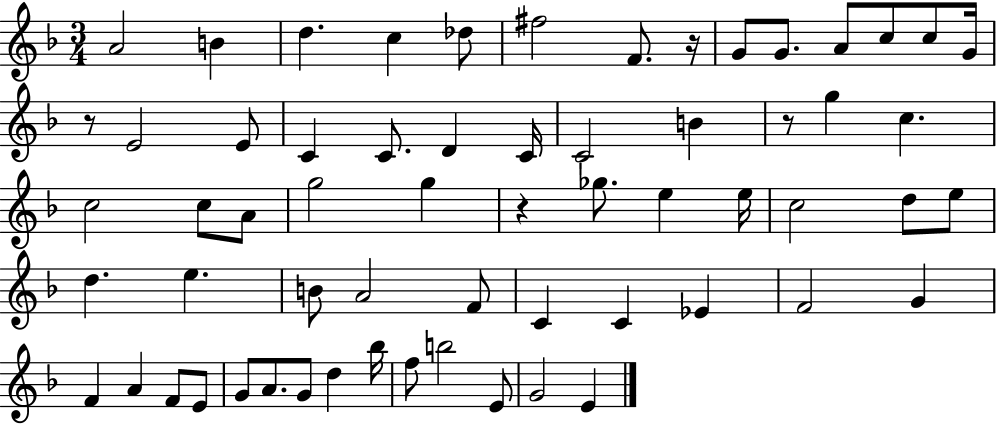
X:1
T:
M:3/4
L:1/8
K:F
A4 =B2 | d3 c2 _d | ^f4 =F3/2 z/2 | G G3/2 A c c G/2 |
z E4 E | C2 C3/2 D2 C/2 | C4 =B2 | z g2 c3 |
c4 c A | g4 g2 | z2 _g3/2 e2 e/2 | c4 d e |
d3 e3 | =B A4 F | C2 C2 _E2 | F4 G2 |
F2 A2 F E | G A3/2 G d2 b/2 | f =b4 E | G4 E2 |]